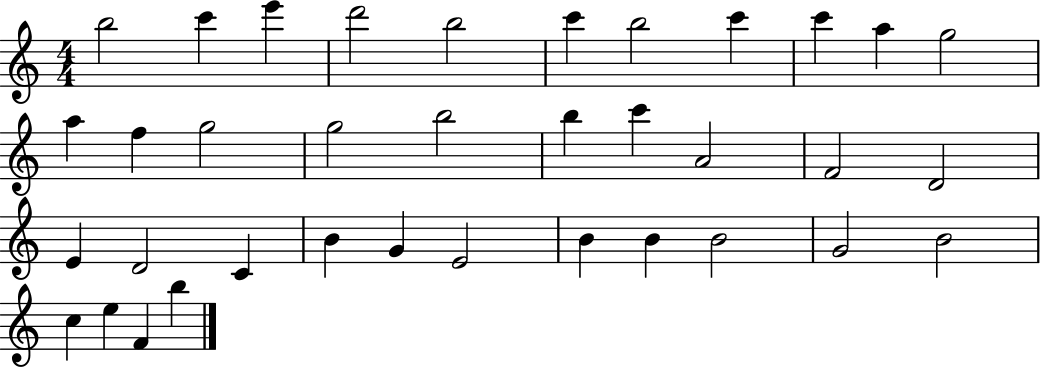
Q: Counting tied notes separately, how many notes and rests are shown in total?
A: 36